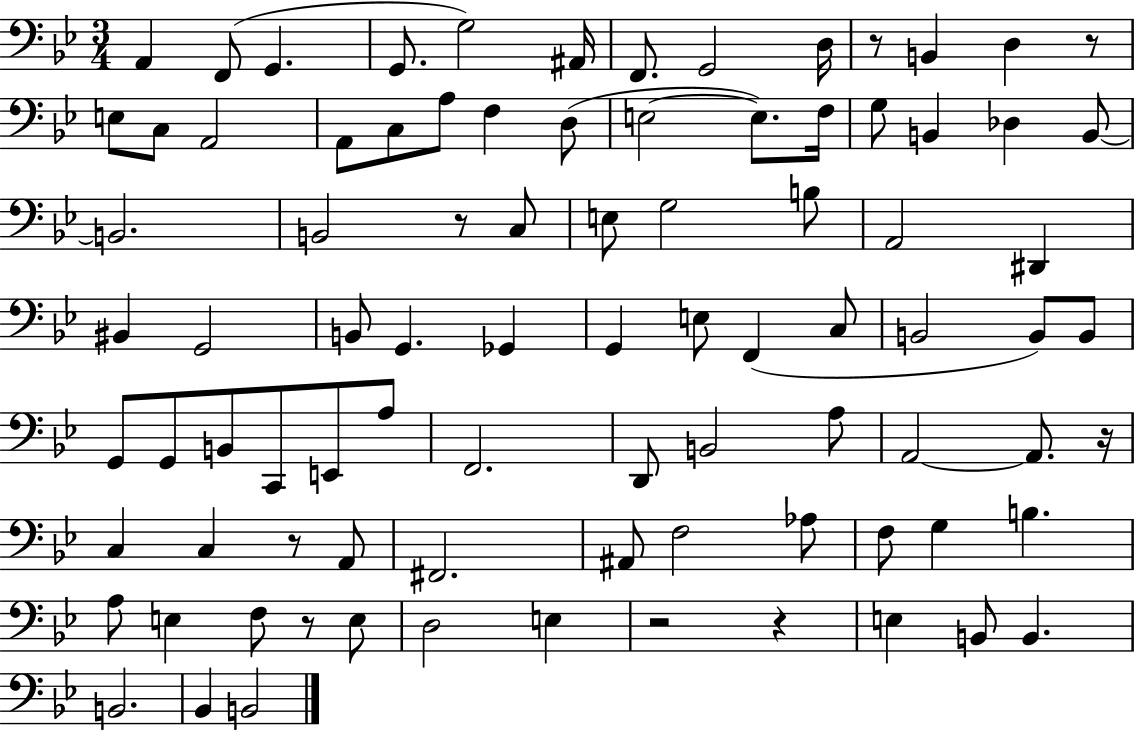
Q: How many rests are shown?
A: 8